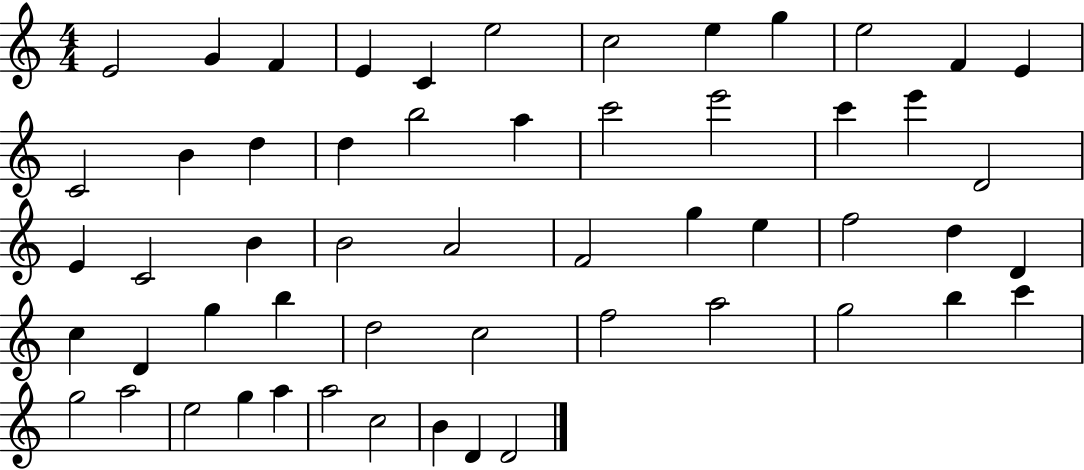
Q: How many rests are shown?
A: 0